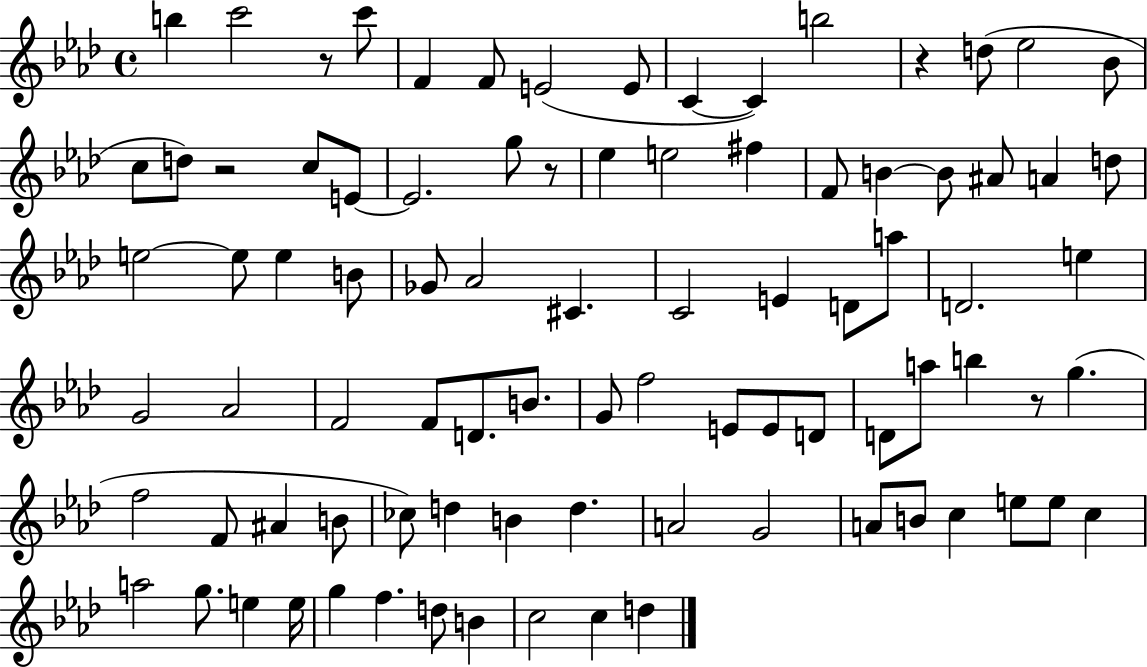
X:1
T:
M:C
L:1/8
K:Ab
=b2 c'4 z c' | F2 F (=E4 =E | C2- C2) =b4 | z2 (=d e4 B |
c =d) z4 c =E- | =E6 g z | e2 =e4 ^f2 | F =B2- =B ^A =A2 =d |
=e4- =e =e2 =B | _G A4 ^C3 | C4 =E2 =D =a | =D6 =e2 |
G4 A4 | F4 F =D3/2 =B3/2 | G f4 =E =E =D | =D =a =b2 z (g3 |
f4 F ^A2 =B | _c) =d2 =B2 =d3 | =A4 G4 | =A =B c2 =e =e c2 |
=a4 g3/2 =e2 =e/2 | g2 f3 =d =B2 | c4 c2 =d2 |]